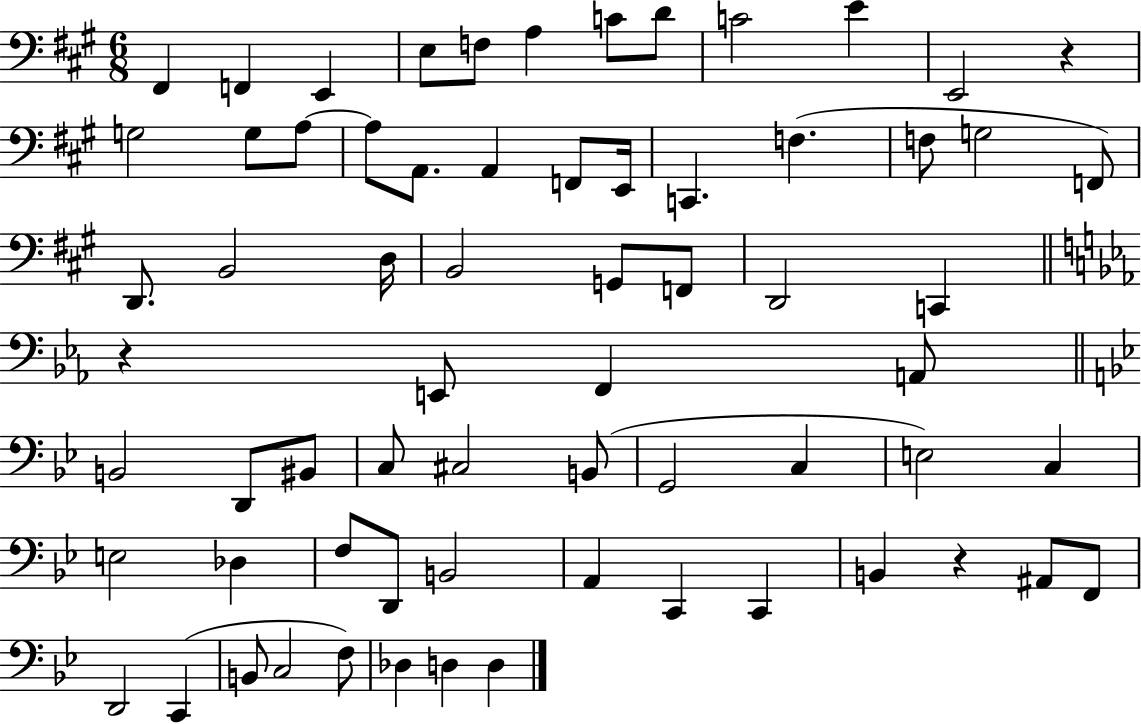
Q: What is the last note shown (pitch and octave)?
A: D3